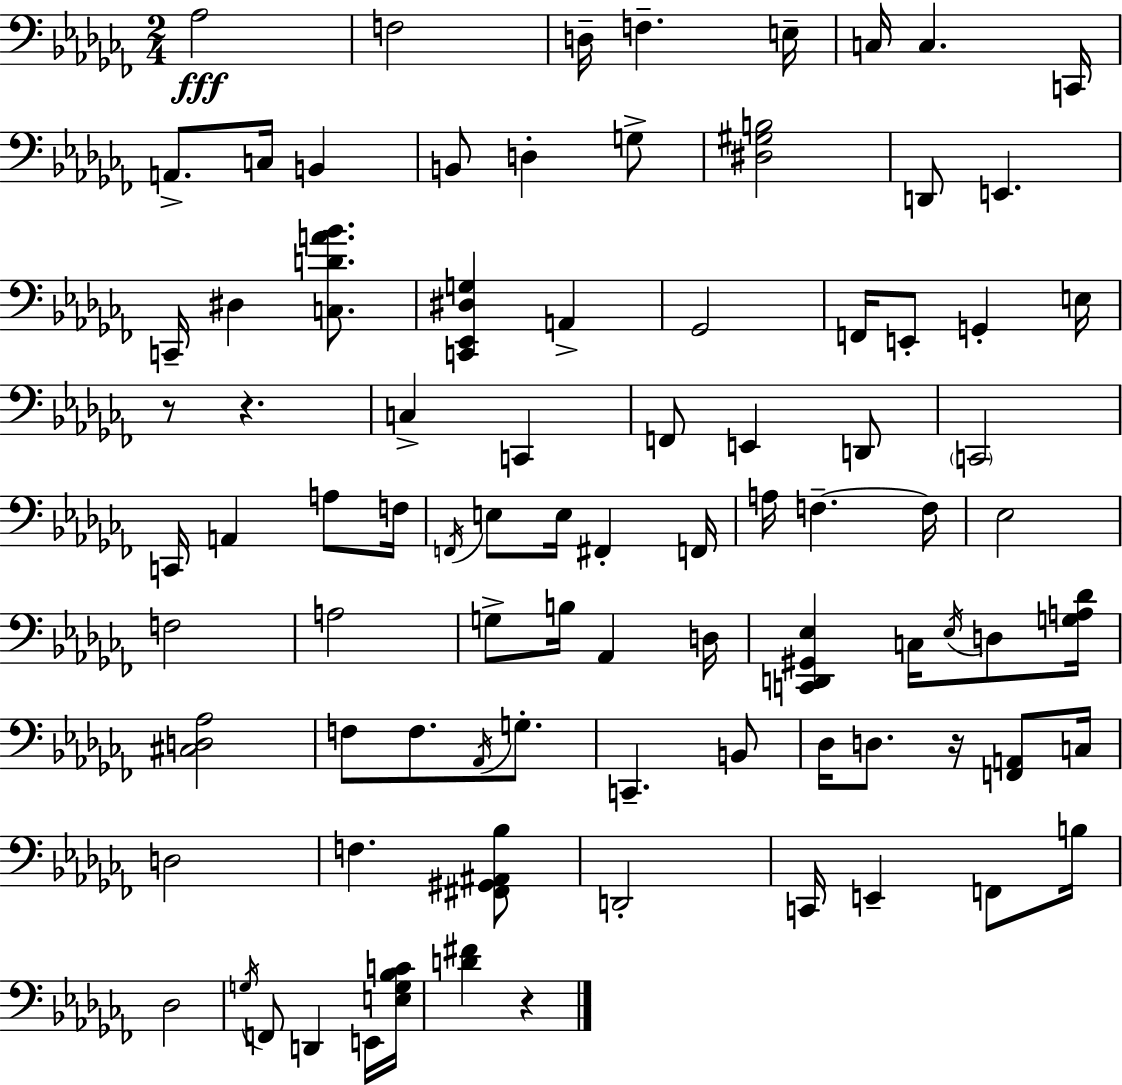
{
  \clef bass
  \numericTimeSignature
  \time 2/4
  \key aes \minor
  aes2\fff | f2 | d16-- f4.-- e16-- | c16 c4. c,16 | \break a,8.-> c16 b,4 | b,8 d4-. g8-> | <dis gis b>2 | d,8 e,4. | \break c,16-- dis4 <c d' a' bes'>8. | <c, ees, dis g>4 a,4-> | ges,2 | f,16 e,8-. g,4-. e16 | \break r8 r4. | c4-> c,4 | f,8 e,4 d,8 | \parenthesize c,2 | \break c,16 a,4 a8 f16 | \acciaccatura { f,16 } e8 e16 fis,4-. f,16 | a16 f4.--~ f16 | ees2 | \break f2 | a2 | g8-> b16 aes,4 d16 | <c, d, gis, ees>4 c16 \acciaccatura { ees16 } d8 <g a des'>16 | \break <cis d aes>2 | f8 f8. \acciaccatura { aes,16 } g8.-. | c,4.-- b,8 | des16 d8. r16 <f, a,>8 c16 | \break d2 | f4. <fis, gis, ais, bes>8 | d,2-. | c,16 e,4-- f,8 b16 | \break des2 | \acciaccatura { g16 } f,8 d,4 e,16 <e g bes c'>16 | <d' fis'>4 r4 | \bar "|."
}